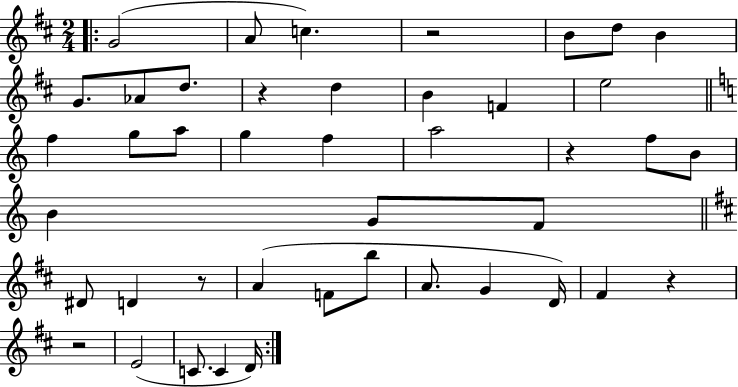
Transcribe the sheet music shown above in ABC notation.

X:1
T:
M:2/4
L:1/8
K:D
|: (G4 | A =c3) | z4 | B d B2 |
G3/2 _A d3/2 | z2 d2 | B2 =F2 | e4 ||
K:Am
f2 g a | g2 f2 | a4 | z2 f B |
B2 G F ||
K:D
^D =D2 z | (A2 =F b | A3/2 G2 D/2) | F2 z2 |
z4 | (E4 | =C3/2 =C2 D/2) :|